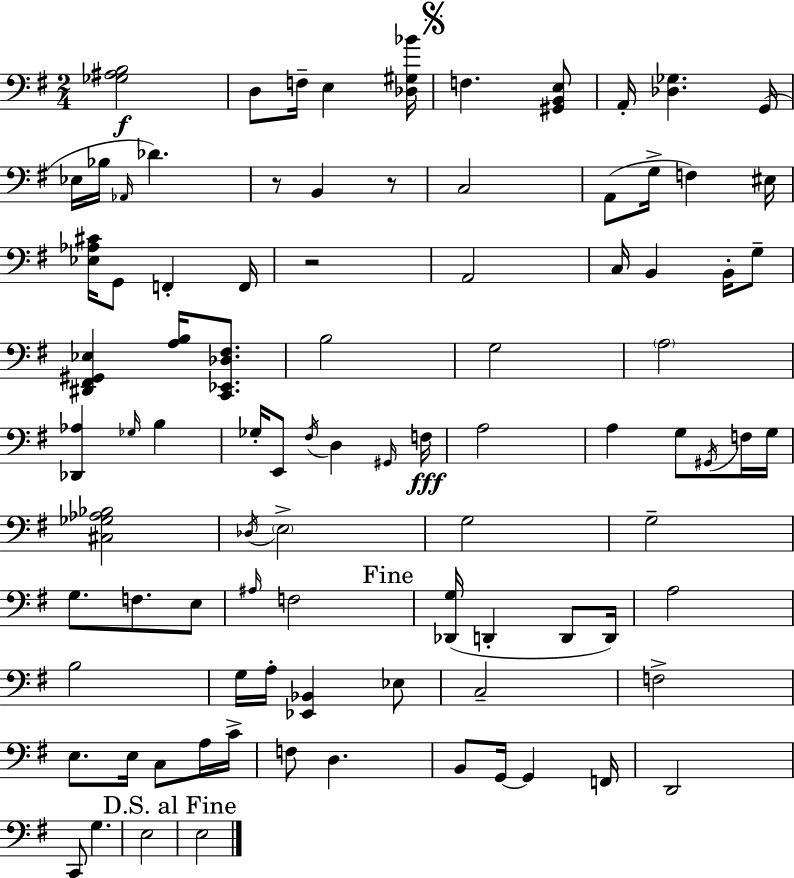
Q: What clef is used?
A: bass